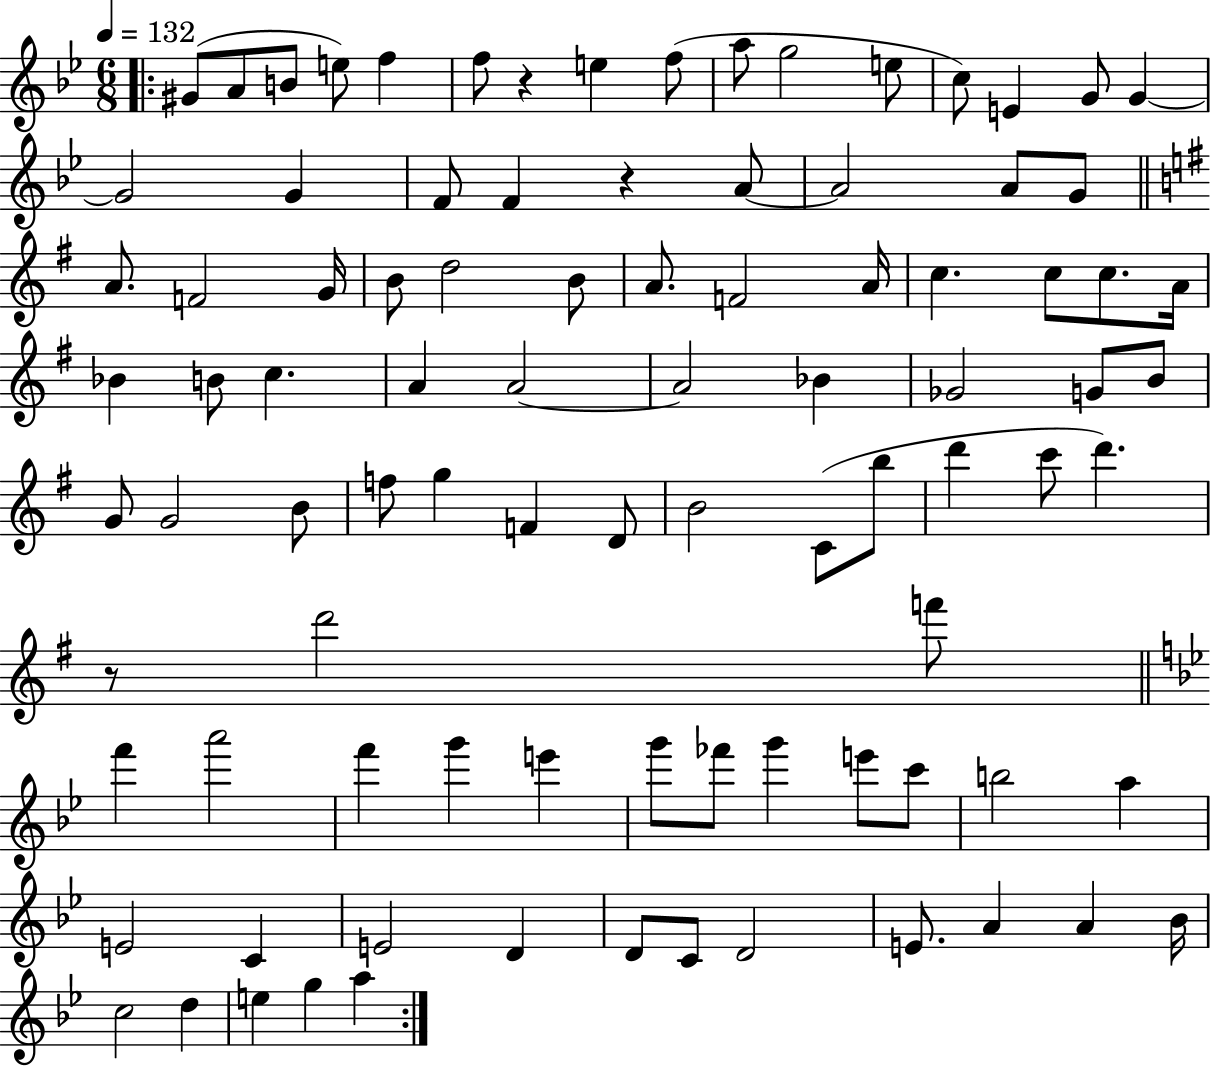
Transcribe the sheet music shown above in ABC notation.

X:1
T:
M:6/8
L:1/8
Q:1/4=132
K:Bb
|: (^G A =B =e) f2 | f z2 =e2 (f | a g4 =e | c) =E2 G G2- |
G4 G2 | F F2 z2 A- | A4 A G ||
K:G
A3/2 =F4 G/2 | B d4 B | A3/2 =F4 A/2 | c3 c c3/2 A/2 |
_B2 =B c3 | A2 A4- | A4 _B2 | _G4 =G B |
G G4 B | =f g2 =F2 D | B4 (C b | d'2 c' d'3) |
z d'4 =f' ||
K:Gm
f'2 a'4 | f'2 g'2 =e'2 | g' _f' g'2 =e' c' | =b4 a2 |
=E4 C2 | =E4 D2 | D C D4 | =E3/2 A2 A2 B/2 |
c4 d2 | =e2 g2 a2 :|